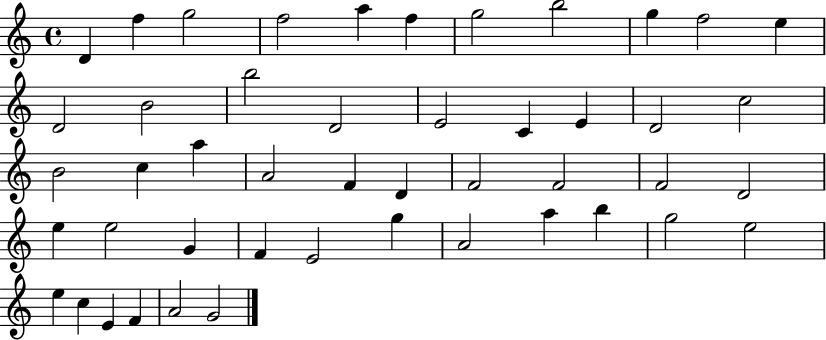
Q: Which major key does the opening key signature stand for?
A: C major